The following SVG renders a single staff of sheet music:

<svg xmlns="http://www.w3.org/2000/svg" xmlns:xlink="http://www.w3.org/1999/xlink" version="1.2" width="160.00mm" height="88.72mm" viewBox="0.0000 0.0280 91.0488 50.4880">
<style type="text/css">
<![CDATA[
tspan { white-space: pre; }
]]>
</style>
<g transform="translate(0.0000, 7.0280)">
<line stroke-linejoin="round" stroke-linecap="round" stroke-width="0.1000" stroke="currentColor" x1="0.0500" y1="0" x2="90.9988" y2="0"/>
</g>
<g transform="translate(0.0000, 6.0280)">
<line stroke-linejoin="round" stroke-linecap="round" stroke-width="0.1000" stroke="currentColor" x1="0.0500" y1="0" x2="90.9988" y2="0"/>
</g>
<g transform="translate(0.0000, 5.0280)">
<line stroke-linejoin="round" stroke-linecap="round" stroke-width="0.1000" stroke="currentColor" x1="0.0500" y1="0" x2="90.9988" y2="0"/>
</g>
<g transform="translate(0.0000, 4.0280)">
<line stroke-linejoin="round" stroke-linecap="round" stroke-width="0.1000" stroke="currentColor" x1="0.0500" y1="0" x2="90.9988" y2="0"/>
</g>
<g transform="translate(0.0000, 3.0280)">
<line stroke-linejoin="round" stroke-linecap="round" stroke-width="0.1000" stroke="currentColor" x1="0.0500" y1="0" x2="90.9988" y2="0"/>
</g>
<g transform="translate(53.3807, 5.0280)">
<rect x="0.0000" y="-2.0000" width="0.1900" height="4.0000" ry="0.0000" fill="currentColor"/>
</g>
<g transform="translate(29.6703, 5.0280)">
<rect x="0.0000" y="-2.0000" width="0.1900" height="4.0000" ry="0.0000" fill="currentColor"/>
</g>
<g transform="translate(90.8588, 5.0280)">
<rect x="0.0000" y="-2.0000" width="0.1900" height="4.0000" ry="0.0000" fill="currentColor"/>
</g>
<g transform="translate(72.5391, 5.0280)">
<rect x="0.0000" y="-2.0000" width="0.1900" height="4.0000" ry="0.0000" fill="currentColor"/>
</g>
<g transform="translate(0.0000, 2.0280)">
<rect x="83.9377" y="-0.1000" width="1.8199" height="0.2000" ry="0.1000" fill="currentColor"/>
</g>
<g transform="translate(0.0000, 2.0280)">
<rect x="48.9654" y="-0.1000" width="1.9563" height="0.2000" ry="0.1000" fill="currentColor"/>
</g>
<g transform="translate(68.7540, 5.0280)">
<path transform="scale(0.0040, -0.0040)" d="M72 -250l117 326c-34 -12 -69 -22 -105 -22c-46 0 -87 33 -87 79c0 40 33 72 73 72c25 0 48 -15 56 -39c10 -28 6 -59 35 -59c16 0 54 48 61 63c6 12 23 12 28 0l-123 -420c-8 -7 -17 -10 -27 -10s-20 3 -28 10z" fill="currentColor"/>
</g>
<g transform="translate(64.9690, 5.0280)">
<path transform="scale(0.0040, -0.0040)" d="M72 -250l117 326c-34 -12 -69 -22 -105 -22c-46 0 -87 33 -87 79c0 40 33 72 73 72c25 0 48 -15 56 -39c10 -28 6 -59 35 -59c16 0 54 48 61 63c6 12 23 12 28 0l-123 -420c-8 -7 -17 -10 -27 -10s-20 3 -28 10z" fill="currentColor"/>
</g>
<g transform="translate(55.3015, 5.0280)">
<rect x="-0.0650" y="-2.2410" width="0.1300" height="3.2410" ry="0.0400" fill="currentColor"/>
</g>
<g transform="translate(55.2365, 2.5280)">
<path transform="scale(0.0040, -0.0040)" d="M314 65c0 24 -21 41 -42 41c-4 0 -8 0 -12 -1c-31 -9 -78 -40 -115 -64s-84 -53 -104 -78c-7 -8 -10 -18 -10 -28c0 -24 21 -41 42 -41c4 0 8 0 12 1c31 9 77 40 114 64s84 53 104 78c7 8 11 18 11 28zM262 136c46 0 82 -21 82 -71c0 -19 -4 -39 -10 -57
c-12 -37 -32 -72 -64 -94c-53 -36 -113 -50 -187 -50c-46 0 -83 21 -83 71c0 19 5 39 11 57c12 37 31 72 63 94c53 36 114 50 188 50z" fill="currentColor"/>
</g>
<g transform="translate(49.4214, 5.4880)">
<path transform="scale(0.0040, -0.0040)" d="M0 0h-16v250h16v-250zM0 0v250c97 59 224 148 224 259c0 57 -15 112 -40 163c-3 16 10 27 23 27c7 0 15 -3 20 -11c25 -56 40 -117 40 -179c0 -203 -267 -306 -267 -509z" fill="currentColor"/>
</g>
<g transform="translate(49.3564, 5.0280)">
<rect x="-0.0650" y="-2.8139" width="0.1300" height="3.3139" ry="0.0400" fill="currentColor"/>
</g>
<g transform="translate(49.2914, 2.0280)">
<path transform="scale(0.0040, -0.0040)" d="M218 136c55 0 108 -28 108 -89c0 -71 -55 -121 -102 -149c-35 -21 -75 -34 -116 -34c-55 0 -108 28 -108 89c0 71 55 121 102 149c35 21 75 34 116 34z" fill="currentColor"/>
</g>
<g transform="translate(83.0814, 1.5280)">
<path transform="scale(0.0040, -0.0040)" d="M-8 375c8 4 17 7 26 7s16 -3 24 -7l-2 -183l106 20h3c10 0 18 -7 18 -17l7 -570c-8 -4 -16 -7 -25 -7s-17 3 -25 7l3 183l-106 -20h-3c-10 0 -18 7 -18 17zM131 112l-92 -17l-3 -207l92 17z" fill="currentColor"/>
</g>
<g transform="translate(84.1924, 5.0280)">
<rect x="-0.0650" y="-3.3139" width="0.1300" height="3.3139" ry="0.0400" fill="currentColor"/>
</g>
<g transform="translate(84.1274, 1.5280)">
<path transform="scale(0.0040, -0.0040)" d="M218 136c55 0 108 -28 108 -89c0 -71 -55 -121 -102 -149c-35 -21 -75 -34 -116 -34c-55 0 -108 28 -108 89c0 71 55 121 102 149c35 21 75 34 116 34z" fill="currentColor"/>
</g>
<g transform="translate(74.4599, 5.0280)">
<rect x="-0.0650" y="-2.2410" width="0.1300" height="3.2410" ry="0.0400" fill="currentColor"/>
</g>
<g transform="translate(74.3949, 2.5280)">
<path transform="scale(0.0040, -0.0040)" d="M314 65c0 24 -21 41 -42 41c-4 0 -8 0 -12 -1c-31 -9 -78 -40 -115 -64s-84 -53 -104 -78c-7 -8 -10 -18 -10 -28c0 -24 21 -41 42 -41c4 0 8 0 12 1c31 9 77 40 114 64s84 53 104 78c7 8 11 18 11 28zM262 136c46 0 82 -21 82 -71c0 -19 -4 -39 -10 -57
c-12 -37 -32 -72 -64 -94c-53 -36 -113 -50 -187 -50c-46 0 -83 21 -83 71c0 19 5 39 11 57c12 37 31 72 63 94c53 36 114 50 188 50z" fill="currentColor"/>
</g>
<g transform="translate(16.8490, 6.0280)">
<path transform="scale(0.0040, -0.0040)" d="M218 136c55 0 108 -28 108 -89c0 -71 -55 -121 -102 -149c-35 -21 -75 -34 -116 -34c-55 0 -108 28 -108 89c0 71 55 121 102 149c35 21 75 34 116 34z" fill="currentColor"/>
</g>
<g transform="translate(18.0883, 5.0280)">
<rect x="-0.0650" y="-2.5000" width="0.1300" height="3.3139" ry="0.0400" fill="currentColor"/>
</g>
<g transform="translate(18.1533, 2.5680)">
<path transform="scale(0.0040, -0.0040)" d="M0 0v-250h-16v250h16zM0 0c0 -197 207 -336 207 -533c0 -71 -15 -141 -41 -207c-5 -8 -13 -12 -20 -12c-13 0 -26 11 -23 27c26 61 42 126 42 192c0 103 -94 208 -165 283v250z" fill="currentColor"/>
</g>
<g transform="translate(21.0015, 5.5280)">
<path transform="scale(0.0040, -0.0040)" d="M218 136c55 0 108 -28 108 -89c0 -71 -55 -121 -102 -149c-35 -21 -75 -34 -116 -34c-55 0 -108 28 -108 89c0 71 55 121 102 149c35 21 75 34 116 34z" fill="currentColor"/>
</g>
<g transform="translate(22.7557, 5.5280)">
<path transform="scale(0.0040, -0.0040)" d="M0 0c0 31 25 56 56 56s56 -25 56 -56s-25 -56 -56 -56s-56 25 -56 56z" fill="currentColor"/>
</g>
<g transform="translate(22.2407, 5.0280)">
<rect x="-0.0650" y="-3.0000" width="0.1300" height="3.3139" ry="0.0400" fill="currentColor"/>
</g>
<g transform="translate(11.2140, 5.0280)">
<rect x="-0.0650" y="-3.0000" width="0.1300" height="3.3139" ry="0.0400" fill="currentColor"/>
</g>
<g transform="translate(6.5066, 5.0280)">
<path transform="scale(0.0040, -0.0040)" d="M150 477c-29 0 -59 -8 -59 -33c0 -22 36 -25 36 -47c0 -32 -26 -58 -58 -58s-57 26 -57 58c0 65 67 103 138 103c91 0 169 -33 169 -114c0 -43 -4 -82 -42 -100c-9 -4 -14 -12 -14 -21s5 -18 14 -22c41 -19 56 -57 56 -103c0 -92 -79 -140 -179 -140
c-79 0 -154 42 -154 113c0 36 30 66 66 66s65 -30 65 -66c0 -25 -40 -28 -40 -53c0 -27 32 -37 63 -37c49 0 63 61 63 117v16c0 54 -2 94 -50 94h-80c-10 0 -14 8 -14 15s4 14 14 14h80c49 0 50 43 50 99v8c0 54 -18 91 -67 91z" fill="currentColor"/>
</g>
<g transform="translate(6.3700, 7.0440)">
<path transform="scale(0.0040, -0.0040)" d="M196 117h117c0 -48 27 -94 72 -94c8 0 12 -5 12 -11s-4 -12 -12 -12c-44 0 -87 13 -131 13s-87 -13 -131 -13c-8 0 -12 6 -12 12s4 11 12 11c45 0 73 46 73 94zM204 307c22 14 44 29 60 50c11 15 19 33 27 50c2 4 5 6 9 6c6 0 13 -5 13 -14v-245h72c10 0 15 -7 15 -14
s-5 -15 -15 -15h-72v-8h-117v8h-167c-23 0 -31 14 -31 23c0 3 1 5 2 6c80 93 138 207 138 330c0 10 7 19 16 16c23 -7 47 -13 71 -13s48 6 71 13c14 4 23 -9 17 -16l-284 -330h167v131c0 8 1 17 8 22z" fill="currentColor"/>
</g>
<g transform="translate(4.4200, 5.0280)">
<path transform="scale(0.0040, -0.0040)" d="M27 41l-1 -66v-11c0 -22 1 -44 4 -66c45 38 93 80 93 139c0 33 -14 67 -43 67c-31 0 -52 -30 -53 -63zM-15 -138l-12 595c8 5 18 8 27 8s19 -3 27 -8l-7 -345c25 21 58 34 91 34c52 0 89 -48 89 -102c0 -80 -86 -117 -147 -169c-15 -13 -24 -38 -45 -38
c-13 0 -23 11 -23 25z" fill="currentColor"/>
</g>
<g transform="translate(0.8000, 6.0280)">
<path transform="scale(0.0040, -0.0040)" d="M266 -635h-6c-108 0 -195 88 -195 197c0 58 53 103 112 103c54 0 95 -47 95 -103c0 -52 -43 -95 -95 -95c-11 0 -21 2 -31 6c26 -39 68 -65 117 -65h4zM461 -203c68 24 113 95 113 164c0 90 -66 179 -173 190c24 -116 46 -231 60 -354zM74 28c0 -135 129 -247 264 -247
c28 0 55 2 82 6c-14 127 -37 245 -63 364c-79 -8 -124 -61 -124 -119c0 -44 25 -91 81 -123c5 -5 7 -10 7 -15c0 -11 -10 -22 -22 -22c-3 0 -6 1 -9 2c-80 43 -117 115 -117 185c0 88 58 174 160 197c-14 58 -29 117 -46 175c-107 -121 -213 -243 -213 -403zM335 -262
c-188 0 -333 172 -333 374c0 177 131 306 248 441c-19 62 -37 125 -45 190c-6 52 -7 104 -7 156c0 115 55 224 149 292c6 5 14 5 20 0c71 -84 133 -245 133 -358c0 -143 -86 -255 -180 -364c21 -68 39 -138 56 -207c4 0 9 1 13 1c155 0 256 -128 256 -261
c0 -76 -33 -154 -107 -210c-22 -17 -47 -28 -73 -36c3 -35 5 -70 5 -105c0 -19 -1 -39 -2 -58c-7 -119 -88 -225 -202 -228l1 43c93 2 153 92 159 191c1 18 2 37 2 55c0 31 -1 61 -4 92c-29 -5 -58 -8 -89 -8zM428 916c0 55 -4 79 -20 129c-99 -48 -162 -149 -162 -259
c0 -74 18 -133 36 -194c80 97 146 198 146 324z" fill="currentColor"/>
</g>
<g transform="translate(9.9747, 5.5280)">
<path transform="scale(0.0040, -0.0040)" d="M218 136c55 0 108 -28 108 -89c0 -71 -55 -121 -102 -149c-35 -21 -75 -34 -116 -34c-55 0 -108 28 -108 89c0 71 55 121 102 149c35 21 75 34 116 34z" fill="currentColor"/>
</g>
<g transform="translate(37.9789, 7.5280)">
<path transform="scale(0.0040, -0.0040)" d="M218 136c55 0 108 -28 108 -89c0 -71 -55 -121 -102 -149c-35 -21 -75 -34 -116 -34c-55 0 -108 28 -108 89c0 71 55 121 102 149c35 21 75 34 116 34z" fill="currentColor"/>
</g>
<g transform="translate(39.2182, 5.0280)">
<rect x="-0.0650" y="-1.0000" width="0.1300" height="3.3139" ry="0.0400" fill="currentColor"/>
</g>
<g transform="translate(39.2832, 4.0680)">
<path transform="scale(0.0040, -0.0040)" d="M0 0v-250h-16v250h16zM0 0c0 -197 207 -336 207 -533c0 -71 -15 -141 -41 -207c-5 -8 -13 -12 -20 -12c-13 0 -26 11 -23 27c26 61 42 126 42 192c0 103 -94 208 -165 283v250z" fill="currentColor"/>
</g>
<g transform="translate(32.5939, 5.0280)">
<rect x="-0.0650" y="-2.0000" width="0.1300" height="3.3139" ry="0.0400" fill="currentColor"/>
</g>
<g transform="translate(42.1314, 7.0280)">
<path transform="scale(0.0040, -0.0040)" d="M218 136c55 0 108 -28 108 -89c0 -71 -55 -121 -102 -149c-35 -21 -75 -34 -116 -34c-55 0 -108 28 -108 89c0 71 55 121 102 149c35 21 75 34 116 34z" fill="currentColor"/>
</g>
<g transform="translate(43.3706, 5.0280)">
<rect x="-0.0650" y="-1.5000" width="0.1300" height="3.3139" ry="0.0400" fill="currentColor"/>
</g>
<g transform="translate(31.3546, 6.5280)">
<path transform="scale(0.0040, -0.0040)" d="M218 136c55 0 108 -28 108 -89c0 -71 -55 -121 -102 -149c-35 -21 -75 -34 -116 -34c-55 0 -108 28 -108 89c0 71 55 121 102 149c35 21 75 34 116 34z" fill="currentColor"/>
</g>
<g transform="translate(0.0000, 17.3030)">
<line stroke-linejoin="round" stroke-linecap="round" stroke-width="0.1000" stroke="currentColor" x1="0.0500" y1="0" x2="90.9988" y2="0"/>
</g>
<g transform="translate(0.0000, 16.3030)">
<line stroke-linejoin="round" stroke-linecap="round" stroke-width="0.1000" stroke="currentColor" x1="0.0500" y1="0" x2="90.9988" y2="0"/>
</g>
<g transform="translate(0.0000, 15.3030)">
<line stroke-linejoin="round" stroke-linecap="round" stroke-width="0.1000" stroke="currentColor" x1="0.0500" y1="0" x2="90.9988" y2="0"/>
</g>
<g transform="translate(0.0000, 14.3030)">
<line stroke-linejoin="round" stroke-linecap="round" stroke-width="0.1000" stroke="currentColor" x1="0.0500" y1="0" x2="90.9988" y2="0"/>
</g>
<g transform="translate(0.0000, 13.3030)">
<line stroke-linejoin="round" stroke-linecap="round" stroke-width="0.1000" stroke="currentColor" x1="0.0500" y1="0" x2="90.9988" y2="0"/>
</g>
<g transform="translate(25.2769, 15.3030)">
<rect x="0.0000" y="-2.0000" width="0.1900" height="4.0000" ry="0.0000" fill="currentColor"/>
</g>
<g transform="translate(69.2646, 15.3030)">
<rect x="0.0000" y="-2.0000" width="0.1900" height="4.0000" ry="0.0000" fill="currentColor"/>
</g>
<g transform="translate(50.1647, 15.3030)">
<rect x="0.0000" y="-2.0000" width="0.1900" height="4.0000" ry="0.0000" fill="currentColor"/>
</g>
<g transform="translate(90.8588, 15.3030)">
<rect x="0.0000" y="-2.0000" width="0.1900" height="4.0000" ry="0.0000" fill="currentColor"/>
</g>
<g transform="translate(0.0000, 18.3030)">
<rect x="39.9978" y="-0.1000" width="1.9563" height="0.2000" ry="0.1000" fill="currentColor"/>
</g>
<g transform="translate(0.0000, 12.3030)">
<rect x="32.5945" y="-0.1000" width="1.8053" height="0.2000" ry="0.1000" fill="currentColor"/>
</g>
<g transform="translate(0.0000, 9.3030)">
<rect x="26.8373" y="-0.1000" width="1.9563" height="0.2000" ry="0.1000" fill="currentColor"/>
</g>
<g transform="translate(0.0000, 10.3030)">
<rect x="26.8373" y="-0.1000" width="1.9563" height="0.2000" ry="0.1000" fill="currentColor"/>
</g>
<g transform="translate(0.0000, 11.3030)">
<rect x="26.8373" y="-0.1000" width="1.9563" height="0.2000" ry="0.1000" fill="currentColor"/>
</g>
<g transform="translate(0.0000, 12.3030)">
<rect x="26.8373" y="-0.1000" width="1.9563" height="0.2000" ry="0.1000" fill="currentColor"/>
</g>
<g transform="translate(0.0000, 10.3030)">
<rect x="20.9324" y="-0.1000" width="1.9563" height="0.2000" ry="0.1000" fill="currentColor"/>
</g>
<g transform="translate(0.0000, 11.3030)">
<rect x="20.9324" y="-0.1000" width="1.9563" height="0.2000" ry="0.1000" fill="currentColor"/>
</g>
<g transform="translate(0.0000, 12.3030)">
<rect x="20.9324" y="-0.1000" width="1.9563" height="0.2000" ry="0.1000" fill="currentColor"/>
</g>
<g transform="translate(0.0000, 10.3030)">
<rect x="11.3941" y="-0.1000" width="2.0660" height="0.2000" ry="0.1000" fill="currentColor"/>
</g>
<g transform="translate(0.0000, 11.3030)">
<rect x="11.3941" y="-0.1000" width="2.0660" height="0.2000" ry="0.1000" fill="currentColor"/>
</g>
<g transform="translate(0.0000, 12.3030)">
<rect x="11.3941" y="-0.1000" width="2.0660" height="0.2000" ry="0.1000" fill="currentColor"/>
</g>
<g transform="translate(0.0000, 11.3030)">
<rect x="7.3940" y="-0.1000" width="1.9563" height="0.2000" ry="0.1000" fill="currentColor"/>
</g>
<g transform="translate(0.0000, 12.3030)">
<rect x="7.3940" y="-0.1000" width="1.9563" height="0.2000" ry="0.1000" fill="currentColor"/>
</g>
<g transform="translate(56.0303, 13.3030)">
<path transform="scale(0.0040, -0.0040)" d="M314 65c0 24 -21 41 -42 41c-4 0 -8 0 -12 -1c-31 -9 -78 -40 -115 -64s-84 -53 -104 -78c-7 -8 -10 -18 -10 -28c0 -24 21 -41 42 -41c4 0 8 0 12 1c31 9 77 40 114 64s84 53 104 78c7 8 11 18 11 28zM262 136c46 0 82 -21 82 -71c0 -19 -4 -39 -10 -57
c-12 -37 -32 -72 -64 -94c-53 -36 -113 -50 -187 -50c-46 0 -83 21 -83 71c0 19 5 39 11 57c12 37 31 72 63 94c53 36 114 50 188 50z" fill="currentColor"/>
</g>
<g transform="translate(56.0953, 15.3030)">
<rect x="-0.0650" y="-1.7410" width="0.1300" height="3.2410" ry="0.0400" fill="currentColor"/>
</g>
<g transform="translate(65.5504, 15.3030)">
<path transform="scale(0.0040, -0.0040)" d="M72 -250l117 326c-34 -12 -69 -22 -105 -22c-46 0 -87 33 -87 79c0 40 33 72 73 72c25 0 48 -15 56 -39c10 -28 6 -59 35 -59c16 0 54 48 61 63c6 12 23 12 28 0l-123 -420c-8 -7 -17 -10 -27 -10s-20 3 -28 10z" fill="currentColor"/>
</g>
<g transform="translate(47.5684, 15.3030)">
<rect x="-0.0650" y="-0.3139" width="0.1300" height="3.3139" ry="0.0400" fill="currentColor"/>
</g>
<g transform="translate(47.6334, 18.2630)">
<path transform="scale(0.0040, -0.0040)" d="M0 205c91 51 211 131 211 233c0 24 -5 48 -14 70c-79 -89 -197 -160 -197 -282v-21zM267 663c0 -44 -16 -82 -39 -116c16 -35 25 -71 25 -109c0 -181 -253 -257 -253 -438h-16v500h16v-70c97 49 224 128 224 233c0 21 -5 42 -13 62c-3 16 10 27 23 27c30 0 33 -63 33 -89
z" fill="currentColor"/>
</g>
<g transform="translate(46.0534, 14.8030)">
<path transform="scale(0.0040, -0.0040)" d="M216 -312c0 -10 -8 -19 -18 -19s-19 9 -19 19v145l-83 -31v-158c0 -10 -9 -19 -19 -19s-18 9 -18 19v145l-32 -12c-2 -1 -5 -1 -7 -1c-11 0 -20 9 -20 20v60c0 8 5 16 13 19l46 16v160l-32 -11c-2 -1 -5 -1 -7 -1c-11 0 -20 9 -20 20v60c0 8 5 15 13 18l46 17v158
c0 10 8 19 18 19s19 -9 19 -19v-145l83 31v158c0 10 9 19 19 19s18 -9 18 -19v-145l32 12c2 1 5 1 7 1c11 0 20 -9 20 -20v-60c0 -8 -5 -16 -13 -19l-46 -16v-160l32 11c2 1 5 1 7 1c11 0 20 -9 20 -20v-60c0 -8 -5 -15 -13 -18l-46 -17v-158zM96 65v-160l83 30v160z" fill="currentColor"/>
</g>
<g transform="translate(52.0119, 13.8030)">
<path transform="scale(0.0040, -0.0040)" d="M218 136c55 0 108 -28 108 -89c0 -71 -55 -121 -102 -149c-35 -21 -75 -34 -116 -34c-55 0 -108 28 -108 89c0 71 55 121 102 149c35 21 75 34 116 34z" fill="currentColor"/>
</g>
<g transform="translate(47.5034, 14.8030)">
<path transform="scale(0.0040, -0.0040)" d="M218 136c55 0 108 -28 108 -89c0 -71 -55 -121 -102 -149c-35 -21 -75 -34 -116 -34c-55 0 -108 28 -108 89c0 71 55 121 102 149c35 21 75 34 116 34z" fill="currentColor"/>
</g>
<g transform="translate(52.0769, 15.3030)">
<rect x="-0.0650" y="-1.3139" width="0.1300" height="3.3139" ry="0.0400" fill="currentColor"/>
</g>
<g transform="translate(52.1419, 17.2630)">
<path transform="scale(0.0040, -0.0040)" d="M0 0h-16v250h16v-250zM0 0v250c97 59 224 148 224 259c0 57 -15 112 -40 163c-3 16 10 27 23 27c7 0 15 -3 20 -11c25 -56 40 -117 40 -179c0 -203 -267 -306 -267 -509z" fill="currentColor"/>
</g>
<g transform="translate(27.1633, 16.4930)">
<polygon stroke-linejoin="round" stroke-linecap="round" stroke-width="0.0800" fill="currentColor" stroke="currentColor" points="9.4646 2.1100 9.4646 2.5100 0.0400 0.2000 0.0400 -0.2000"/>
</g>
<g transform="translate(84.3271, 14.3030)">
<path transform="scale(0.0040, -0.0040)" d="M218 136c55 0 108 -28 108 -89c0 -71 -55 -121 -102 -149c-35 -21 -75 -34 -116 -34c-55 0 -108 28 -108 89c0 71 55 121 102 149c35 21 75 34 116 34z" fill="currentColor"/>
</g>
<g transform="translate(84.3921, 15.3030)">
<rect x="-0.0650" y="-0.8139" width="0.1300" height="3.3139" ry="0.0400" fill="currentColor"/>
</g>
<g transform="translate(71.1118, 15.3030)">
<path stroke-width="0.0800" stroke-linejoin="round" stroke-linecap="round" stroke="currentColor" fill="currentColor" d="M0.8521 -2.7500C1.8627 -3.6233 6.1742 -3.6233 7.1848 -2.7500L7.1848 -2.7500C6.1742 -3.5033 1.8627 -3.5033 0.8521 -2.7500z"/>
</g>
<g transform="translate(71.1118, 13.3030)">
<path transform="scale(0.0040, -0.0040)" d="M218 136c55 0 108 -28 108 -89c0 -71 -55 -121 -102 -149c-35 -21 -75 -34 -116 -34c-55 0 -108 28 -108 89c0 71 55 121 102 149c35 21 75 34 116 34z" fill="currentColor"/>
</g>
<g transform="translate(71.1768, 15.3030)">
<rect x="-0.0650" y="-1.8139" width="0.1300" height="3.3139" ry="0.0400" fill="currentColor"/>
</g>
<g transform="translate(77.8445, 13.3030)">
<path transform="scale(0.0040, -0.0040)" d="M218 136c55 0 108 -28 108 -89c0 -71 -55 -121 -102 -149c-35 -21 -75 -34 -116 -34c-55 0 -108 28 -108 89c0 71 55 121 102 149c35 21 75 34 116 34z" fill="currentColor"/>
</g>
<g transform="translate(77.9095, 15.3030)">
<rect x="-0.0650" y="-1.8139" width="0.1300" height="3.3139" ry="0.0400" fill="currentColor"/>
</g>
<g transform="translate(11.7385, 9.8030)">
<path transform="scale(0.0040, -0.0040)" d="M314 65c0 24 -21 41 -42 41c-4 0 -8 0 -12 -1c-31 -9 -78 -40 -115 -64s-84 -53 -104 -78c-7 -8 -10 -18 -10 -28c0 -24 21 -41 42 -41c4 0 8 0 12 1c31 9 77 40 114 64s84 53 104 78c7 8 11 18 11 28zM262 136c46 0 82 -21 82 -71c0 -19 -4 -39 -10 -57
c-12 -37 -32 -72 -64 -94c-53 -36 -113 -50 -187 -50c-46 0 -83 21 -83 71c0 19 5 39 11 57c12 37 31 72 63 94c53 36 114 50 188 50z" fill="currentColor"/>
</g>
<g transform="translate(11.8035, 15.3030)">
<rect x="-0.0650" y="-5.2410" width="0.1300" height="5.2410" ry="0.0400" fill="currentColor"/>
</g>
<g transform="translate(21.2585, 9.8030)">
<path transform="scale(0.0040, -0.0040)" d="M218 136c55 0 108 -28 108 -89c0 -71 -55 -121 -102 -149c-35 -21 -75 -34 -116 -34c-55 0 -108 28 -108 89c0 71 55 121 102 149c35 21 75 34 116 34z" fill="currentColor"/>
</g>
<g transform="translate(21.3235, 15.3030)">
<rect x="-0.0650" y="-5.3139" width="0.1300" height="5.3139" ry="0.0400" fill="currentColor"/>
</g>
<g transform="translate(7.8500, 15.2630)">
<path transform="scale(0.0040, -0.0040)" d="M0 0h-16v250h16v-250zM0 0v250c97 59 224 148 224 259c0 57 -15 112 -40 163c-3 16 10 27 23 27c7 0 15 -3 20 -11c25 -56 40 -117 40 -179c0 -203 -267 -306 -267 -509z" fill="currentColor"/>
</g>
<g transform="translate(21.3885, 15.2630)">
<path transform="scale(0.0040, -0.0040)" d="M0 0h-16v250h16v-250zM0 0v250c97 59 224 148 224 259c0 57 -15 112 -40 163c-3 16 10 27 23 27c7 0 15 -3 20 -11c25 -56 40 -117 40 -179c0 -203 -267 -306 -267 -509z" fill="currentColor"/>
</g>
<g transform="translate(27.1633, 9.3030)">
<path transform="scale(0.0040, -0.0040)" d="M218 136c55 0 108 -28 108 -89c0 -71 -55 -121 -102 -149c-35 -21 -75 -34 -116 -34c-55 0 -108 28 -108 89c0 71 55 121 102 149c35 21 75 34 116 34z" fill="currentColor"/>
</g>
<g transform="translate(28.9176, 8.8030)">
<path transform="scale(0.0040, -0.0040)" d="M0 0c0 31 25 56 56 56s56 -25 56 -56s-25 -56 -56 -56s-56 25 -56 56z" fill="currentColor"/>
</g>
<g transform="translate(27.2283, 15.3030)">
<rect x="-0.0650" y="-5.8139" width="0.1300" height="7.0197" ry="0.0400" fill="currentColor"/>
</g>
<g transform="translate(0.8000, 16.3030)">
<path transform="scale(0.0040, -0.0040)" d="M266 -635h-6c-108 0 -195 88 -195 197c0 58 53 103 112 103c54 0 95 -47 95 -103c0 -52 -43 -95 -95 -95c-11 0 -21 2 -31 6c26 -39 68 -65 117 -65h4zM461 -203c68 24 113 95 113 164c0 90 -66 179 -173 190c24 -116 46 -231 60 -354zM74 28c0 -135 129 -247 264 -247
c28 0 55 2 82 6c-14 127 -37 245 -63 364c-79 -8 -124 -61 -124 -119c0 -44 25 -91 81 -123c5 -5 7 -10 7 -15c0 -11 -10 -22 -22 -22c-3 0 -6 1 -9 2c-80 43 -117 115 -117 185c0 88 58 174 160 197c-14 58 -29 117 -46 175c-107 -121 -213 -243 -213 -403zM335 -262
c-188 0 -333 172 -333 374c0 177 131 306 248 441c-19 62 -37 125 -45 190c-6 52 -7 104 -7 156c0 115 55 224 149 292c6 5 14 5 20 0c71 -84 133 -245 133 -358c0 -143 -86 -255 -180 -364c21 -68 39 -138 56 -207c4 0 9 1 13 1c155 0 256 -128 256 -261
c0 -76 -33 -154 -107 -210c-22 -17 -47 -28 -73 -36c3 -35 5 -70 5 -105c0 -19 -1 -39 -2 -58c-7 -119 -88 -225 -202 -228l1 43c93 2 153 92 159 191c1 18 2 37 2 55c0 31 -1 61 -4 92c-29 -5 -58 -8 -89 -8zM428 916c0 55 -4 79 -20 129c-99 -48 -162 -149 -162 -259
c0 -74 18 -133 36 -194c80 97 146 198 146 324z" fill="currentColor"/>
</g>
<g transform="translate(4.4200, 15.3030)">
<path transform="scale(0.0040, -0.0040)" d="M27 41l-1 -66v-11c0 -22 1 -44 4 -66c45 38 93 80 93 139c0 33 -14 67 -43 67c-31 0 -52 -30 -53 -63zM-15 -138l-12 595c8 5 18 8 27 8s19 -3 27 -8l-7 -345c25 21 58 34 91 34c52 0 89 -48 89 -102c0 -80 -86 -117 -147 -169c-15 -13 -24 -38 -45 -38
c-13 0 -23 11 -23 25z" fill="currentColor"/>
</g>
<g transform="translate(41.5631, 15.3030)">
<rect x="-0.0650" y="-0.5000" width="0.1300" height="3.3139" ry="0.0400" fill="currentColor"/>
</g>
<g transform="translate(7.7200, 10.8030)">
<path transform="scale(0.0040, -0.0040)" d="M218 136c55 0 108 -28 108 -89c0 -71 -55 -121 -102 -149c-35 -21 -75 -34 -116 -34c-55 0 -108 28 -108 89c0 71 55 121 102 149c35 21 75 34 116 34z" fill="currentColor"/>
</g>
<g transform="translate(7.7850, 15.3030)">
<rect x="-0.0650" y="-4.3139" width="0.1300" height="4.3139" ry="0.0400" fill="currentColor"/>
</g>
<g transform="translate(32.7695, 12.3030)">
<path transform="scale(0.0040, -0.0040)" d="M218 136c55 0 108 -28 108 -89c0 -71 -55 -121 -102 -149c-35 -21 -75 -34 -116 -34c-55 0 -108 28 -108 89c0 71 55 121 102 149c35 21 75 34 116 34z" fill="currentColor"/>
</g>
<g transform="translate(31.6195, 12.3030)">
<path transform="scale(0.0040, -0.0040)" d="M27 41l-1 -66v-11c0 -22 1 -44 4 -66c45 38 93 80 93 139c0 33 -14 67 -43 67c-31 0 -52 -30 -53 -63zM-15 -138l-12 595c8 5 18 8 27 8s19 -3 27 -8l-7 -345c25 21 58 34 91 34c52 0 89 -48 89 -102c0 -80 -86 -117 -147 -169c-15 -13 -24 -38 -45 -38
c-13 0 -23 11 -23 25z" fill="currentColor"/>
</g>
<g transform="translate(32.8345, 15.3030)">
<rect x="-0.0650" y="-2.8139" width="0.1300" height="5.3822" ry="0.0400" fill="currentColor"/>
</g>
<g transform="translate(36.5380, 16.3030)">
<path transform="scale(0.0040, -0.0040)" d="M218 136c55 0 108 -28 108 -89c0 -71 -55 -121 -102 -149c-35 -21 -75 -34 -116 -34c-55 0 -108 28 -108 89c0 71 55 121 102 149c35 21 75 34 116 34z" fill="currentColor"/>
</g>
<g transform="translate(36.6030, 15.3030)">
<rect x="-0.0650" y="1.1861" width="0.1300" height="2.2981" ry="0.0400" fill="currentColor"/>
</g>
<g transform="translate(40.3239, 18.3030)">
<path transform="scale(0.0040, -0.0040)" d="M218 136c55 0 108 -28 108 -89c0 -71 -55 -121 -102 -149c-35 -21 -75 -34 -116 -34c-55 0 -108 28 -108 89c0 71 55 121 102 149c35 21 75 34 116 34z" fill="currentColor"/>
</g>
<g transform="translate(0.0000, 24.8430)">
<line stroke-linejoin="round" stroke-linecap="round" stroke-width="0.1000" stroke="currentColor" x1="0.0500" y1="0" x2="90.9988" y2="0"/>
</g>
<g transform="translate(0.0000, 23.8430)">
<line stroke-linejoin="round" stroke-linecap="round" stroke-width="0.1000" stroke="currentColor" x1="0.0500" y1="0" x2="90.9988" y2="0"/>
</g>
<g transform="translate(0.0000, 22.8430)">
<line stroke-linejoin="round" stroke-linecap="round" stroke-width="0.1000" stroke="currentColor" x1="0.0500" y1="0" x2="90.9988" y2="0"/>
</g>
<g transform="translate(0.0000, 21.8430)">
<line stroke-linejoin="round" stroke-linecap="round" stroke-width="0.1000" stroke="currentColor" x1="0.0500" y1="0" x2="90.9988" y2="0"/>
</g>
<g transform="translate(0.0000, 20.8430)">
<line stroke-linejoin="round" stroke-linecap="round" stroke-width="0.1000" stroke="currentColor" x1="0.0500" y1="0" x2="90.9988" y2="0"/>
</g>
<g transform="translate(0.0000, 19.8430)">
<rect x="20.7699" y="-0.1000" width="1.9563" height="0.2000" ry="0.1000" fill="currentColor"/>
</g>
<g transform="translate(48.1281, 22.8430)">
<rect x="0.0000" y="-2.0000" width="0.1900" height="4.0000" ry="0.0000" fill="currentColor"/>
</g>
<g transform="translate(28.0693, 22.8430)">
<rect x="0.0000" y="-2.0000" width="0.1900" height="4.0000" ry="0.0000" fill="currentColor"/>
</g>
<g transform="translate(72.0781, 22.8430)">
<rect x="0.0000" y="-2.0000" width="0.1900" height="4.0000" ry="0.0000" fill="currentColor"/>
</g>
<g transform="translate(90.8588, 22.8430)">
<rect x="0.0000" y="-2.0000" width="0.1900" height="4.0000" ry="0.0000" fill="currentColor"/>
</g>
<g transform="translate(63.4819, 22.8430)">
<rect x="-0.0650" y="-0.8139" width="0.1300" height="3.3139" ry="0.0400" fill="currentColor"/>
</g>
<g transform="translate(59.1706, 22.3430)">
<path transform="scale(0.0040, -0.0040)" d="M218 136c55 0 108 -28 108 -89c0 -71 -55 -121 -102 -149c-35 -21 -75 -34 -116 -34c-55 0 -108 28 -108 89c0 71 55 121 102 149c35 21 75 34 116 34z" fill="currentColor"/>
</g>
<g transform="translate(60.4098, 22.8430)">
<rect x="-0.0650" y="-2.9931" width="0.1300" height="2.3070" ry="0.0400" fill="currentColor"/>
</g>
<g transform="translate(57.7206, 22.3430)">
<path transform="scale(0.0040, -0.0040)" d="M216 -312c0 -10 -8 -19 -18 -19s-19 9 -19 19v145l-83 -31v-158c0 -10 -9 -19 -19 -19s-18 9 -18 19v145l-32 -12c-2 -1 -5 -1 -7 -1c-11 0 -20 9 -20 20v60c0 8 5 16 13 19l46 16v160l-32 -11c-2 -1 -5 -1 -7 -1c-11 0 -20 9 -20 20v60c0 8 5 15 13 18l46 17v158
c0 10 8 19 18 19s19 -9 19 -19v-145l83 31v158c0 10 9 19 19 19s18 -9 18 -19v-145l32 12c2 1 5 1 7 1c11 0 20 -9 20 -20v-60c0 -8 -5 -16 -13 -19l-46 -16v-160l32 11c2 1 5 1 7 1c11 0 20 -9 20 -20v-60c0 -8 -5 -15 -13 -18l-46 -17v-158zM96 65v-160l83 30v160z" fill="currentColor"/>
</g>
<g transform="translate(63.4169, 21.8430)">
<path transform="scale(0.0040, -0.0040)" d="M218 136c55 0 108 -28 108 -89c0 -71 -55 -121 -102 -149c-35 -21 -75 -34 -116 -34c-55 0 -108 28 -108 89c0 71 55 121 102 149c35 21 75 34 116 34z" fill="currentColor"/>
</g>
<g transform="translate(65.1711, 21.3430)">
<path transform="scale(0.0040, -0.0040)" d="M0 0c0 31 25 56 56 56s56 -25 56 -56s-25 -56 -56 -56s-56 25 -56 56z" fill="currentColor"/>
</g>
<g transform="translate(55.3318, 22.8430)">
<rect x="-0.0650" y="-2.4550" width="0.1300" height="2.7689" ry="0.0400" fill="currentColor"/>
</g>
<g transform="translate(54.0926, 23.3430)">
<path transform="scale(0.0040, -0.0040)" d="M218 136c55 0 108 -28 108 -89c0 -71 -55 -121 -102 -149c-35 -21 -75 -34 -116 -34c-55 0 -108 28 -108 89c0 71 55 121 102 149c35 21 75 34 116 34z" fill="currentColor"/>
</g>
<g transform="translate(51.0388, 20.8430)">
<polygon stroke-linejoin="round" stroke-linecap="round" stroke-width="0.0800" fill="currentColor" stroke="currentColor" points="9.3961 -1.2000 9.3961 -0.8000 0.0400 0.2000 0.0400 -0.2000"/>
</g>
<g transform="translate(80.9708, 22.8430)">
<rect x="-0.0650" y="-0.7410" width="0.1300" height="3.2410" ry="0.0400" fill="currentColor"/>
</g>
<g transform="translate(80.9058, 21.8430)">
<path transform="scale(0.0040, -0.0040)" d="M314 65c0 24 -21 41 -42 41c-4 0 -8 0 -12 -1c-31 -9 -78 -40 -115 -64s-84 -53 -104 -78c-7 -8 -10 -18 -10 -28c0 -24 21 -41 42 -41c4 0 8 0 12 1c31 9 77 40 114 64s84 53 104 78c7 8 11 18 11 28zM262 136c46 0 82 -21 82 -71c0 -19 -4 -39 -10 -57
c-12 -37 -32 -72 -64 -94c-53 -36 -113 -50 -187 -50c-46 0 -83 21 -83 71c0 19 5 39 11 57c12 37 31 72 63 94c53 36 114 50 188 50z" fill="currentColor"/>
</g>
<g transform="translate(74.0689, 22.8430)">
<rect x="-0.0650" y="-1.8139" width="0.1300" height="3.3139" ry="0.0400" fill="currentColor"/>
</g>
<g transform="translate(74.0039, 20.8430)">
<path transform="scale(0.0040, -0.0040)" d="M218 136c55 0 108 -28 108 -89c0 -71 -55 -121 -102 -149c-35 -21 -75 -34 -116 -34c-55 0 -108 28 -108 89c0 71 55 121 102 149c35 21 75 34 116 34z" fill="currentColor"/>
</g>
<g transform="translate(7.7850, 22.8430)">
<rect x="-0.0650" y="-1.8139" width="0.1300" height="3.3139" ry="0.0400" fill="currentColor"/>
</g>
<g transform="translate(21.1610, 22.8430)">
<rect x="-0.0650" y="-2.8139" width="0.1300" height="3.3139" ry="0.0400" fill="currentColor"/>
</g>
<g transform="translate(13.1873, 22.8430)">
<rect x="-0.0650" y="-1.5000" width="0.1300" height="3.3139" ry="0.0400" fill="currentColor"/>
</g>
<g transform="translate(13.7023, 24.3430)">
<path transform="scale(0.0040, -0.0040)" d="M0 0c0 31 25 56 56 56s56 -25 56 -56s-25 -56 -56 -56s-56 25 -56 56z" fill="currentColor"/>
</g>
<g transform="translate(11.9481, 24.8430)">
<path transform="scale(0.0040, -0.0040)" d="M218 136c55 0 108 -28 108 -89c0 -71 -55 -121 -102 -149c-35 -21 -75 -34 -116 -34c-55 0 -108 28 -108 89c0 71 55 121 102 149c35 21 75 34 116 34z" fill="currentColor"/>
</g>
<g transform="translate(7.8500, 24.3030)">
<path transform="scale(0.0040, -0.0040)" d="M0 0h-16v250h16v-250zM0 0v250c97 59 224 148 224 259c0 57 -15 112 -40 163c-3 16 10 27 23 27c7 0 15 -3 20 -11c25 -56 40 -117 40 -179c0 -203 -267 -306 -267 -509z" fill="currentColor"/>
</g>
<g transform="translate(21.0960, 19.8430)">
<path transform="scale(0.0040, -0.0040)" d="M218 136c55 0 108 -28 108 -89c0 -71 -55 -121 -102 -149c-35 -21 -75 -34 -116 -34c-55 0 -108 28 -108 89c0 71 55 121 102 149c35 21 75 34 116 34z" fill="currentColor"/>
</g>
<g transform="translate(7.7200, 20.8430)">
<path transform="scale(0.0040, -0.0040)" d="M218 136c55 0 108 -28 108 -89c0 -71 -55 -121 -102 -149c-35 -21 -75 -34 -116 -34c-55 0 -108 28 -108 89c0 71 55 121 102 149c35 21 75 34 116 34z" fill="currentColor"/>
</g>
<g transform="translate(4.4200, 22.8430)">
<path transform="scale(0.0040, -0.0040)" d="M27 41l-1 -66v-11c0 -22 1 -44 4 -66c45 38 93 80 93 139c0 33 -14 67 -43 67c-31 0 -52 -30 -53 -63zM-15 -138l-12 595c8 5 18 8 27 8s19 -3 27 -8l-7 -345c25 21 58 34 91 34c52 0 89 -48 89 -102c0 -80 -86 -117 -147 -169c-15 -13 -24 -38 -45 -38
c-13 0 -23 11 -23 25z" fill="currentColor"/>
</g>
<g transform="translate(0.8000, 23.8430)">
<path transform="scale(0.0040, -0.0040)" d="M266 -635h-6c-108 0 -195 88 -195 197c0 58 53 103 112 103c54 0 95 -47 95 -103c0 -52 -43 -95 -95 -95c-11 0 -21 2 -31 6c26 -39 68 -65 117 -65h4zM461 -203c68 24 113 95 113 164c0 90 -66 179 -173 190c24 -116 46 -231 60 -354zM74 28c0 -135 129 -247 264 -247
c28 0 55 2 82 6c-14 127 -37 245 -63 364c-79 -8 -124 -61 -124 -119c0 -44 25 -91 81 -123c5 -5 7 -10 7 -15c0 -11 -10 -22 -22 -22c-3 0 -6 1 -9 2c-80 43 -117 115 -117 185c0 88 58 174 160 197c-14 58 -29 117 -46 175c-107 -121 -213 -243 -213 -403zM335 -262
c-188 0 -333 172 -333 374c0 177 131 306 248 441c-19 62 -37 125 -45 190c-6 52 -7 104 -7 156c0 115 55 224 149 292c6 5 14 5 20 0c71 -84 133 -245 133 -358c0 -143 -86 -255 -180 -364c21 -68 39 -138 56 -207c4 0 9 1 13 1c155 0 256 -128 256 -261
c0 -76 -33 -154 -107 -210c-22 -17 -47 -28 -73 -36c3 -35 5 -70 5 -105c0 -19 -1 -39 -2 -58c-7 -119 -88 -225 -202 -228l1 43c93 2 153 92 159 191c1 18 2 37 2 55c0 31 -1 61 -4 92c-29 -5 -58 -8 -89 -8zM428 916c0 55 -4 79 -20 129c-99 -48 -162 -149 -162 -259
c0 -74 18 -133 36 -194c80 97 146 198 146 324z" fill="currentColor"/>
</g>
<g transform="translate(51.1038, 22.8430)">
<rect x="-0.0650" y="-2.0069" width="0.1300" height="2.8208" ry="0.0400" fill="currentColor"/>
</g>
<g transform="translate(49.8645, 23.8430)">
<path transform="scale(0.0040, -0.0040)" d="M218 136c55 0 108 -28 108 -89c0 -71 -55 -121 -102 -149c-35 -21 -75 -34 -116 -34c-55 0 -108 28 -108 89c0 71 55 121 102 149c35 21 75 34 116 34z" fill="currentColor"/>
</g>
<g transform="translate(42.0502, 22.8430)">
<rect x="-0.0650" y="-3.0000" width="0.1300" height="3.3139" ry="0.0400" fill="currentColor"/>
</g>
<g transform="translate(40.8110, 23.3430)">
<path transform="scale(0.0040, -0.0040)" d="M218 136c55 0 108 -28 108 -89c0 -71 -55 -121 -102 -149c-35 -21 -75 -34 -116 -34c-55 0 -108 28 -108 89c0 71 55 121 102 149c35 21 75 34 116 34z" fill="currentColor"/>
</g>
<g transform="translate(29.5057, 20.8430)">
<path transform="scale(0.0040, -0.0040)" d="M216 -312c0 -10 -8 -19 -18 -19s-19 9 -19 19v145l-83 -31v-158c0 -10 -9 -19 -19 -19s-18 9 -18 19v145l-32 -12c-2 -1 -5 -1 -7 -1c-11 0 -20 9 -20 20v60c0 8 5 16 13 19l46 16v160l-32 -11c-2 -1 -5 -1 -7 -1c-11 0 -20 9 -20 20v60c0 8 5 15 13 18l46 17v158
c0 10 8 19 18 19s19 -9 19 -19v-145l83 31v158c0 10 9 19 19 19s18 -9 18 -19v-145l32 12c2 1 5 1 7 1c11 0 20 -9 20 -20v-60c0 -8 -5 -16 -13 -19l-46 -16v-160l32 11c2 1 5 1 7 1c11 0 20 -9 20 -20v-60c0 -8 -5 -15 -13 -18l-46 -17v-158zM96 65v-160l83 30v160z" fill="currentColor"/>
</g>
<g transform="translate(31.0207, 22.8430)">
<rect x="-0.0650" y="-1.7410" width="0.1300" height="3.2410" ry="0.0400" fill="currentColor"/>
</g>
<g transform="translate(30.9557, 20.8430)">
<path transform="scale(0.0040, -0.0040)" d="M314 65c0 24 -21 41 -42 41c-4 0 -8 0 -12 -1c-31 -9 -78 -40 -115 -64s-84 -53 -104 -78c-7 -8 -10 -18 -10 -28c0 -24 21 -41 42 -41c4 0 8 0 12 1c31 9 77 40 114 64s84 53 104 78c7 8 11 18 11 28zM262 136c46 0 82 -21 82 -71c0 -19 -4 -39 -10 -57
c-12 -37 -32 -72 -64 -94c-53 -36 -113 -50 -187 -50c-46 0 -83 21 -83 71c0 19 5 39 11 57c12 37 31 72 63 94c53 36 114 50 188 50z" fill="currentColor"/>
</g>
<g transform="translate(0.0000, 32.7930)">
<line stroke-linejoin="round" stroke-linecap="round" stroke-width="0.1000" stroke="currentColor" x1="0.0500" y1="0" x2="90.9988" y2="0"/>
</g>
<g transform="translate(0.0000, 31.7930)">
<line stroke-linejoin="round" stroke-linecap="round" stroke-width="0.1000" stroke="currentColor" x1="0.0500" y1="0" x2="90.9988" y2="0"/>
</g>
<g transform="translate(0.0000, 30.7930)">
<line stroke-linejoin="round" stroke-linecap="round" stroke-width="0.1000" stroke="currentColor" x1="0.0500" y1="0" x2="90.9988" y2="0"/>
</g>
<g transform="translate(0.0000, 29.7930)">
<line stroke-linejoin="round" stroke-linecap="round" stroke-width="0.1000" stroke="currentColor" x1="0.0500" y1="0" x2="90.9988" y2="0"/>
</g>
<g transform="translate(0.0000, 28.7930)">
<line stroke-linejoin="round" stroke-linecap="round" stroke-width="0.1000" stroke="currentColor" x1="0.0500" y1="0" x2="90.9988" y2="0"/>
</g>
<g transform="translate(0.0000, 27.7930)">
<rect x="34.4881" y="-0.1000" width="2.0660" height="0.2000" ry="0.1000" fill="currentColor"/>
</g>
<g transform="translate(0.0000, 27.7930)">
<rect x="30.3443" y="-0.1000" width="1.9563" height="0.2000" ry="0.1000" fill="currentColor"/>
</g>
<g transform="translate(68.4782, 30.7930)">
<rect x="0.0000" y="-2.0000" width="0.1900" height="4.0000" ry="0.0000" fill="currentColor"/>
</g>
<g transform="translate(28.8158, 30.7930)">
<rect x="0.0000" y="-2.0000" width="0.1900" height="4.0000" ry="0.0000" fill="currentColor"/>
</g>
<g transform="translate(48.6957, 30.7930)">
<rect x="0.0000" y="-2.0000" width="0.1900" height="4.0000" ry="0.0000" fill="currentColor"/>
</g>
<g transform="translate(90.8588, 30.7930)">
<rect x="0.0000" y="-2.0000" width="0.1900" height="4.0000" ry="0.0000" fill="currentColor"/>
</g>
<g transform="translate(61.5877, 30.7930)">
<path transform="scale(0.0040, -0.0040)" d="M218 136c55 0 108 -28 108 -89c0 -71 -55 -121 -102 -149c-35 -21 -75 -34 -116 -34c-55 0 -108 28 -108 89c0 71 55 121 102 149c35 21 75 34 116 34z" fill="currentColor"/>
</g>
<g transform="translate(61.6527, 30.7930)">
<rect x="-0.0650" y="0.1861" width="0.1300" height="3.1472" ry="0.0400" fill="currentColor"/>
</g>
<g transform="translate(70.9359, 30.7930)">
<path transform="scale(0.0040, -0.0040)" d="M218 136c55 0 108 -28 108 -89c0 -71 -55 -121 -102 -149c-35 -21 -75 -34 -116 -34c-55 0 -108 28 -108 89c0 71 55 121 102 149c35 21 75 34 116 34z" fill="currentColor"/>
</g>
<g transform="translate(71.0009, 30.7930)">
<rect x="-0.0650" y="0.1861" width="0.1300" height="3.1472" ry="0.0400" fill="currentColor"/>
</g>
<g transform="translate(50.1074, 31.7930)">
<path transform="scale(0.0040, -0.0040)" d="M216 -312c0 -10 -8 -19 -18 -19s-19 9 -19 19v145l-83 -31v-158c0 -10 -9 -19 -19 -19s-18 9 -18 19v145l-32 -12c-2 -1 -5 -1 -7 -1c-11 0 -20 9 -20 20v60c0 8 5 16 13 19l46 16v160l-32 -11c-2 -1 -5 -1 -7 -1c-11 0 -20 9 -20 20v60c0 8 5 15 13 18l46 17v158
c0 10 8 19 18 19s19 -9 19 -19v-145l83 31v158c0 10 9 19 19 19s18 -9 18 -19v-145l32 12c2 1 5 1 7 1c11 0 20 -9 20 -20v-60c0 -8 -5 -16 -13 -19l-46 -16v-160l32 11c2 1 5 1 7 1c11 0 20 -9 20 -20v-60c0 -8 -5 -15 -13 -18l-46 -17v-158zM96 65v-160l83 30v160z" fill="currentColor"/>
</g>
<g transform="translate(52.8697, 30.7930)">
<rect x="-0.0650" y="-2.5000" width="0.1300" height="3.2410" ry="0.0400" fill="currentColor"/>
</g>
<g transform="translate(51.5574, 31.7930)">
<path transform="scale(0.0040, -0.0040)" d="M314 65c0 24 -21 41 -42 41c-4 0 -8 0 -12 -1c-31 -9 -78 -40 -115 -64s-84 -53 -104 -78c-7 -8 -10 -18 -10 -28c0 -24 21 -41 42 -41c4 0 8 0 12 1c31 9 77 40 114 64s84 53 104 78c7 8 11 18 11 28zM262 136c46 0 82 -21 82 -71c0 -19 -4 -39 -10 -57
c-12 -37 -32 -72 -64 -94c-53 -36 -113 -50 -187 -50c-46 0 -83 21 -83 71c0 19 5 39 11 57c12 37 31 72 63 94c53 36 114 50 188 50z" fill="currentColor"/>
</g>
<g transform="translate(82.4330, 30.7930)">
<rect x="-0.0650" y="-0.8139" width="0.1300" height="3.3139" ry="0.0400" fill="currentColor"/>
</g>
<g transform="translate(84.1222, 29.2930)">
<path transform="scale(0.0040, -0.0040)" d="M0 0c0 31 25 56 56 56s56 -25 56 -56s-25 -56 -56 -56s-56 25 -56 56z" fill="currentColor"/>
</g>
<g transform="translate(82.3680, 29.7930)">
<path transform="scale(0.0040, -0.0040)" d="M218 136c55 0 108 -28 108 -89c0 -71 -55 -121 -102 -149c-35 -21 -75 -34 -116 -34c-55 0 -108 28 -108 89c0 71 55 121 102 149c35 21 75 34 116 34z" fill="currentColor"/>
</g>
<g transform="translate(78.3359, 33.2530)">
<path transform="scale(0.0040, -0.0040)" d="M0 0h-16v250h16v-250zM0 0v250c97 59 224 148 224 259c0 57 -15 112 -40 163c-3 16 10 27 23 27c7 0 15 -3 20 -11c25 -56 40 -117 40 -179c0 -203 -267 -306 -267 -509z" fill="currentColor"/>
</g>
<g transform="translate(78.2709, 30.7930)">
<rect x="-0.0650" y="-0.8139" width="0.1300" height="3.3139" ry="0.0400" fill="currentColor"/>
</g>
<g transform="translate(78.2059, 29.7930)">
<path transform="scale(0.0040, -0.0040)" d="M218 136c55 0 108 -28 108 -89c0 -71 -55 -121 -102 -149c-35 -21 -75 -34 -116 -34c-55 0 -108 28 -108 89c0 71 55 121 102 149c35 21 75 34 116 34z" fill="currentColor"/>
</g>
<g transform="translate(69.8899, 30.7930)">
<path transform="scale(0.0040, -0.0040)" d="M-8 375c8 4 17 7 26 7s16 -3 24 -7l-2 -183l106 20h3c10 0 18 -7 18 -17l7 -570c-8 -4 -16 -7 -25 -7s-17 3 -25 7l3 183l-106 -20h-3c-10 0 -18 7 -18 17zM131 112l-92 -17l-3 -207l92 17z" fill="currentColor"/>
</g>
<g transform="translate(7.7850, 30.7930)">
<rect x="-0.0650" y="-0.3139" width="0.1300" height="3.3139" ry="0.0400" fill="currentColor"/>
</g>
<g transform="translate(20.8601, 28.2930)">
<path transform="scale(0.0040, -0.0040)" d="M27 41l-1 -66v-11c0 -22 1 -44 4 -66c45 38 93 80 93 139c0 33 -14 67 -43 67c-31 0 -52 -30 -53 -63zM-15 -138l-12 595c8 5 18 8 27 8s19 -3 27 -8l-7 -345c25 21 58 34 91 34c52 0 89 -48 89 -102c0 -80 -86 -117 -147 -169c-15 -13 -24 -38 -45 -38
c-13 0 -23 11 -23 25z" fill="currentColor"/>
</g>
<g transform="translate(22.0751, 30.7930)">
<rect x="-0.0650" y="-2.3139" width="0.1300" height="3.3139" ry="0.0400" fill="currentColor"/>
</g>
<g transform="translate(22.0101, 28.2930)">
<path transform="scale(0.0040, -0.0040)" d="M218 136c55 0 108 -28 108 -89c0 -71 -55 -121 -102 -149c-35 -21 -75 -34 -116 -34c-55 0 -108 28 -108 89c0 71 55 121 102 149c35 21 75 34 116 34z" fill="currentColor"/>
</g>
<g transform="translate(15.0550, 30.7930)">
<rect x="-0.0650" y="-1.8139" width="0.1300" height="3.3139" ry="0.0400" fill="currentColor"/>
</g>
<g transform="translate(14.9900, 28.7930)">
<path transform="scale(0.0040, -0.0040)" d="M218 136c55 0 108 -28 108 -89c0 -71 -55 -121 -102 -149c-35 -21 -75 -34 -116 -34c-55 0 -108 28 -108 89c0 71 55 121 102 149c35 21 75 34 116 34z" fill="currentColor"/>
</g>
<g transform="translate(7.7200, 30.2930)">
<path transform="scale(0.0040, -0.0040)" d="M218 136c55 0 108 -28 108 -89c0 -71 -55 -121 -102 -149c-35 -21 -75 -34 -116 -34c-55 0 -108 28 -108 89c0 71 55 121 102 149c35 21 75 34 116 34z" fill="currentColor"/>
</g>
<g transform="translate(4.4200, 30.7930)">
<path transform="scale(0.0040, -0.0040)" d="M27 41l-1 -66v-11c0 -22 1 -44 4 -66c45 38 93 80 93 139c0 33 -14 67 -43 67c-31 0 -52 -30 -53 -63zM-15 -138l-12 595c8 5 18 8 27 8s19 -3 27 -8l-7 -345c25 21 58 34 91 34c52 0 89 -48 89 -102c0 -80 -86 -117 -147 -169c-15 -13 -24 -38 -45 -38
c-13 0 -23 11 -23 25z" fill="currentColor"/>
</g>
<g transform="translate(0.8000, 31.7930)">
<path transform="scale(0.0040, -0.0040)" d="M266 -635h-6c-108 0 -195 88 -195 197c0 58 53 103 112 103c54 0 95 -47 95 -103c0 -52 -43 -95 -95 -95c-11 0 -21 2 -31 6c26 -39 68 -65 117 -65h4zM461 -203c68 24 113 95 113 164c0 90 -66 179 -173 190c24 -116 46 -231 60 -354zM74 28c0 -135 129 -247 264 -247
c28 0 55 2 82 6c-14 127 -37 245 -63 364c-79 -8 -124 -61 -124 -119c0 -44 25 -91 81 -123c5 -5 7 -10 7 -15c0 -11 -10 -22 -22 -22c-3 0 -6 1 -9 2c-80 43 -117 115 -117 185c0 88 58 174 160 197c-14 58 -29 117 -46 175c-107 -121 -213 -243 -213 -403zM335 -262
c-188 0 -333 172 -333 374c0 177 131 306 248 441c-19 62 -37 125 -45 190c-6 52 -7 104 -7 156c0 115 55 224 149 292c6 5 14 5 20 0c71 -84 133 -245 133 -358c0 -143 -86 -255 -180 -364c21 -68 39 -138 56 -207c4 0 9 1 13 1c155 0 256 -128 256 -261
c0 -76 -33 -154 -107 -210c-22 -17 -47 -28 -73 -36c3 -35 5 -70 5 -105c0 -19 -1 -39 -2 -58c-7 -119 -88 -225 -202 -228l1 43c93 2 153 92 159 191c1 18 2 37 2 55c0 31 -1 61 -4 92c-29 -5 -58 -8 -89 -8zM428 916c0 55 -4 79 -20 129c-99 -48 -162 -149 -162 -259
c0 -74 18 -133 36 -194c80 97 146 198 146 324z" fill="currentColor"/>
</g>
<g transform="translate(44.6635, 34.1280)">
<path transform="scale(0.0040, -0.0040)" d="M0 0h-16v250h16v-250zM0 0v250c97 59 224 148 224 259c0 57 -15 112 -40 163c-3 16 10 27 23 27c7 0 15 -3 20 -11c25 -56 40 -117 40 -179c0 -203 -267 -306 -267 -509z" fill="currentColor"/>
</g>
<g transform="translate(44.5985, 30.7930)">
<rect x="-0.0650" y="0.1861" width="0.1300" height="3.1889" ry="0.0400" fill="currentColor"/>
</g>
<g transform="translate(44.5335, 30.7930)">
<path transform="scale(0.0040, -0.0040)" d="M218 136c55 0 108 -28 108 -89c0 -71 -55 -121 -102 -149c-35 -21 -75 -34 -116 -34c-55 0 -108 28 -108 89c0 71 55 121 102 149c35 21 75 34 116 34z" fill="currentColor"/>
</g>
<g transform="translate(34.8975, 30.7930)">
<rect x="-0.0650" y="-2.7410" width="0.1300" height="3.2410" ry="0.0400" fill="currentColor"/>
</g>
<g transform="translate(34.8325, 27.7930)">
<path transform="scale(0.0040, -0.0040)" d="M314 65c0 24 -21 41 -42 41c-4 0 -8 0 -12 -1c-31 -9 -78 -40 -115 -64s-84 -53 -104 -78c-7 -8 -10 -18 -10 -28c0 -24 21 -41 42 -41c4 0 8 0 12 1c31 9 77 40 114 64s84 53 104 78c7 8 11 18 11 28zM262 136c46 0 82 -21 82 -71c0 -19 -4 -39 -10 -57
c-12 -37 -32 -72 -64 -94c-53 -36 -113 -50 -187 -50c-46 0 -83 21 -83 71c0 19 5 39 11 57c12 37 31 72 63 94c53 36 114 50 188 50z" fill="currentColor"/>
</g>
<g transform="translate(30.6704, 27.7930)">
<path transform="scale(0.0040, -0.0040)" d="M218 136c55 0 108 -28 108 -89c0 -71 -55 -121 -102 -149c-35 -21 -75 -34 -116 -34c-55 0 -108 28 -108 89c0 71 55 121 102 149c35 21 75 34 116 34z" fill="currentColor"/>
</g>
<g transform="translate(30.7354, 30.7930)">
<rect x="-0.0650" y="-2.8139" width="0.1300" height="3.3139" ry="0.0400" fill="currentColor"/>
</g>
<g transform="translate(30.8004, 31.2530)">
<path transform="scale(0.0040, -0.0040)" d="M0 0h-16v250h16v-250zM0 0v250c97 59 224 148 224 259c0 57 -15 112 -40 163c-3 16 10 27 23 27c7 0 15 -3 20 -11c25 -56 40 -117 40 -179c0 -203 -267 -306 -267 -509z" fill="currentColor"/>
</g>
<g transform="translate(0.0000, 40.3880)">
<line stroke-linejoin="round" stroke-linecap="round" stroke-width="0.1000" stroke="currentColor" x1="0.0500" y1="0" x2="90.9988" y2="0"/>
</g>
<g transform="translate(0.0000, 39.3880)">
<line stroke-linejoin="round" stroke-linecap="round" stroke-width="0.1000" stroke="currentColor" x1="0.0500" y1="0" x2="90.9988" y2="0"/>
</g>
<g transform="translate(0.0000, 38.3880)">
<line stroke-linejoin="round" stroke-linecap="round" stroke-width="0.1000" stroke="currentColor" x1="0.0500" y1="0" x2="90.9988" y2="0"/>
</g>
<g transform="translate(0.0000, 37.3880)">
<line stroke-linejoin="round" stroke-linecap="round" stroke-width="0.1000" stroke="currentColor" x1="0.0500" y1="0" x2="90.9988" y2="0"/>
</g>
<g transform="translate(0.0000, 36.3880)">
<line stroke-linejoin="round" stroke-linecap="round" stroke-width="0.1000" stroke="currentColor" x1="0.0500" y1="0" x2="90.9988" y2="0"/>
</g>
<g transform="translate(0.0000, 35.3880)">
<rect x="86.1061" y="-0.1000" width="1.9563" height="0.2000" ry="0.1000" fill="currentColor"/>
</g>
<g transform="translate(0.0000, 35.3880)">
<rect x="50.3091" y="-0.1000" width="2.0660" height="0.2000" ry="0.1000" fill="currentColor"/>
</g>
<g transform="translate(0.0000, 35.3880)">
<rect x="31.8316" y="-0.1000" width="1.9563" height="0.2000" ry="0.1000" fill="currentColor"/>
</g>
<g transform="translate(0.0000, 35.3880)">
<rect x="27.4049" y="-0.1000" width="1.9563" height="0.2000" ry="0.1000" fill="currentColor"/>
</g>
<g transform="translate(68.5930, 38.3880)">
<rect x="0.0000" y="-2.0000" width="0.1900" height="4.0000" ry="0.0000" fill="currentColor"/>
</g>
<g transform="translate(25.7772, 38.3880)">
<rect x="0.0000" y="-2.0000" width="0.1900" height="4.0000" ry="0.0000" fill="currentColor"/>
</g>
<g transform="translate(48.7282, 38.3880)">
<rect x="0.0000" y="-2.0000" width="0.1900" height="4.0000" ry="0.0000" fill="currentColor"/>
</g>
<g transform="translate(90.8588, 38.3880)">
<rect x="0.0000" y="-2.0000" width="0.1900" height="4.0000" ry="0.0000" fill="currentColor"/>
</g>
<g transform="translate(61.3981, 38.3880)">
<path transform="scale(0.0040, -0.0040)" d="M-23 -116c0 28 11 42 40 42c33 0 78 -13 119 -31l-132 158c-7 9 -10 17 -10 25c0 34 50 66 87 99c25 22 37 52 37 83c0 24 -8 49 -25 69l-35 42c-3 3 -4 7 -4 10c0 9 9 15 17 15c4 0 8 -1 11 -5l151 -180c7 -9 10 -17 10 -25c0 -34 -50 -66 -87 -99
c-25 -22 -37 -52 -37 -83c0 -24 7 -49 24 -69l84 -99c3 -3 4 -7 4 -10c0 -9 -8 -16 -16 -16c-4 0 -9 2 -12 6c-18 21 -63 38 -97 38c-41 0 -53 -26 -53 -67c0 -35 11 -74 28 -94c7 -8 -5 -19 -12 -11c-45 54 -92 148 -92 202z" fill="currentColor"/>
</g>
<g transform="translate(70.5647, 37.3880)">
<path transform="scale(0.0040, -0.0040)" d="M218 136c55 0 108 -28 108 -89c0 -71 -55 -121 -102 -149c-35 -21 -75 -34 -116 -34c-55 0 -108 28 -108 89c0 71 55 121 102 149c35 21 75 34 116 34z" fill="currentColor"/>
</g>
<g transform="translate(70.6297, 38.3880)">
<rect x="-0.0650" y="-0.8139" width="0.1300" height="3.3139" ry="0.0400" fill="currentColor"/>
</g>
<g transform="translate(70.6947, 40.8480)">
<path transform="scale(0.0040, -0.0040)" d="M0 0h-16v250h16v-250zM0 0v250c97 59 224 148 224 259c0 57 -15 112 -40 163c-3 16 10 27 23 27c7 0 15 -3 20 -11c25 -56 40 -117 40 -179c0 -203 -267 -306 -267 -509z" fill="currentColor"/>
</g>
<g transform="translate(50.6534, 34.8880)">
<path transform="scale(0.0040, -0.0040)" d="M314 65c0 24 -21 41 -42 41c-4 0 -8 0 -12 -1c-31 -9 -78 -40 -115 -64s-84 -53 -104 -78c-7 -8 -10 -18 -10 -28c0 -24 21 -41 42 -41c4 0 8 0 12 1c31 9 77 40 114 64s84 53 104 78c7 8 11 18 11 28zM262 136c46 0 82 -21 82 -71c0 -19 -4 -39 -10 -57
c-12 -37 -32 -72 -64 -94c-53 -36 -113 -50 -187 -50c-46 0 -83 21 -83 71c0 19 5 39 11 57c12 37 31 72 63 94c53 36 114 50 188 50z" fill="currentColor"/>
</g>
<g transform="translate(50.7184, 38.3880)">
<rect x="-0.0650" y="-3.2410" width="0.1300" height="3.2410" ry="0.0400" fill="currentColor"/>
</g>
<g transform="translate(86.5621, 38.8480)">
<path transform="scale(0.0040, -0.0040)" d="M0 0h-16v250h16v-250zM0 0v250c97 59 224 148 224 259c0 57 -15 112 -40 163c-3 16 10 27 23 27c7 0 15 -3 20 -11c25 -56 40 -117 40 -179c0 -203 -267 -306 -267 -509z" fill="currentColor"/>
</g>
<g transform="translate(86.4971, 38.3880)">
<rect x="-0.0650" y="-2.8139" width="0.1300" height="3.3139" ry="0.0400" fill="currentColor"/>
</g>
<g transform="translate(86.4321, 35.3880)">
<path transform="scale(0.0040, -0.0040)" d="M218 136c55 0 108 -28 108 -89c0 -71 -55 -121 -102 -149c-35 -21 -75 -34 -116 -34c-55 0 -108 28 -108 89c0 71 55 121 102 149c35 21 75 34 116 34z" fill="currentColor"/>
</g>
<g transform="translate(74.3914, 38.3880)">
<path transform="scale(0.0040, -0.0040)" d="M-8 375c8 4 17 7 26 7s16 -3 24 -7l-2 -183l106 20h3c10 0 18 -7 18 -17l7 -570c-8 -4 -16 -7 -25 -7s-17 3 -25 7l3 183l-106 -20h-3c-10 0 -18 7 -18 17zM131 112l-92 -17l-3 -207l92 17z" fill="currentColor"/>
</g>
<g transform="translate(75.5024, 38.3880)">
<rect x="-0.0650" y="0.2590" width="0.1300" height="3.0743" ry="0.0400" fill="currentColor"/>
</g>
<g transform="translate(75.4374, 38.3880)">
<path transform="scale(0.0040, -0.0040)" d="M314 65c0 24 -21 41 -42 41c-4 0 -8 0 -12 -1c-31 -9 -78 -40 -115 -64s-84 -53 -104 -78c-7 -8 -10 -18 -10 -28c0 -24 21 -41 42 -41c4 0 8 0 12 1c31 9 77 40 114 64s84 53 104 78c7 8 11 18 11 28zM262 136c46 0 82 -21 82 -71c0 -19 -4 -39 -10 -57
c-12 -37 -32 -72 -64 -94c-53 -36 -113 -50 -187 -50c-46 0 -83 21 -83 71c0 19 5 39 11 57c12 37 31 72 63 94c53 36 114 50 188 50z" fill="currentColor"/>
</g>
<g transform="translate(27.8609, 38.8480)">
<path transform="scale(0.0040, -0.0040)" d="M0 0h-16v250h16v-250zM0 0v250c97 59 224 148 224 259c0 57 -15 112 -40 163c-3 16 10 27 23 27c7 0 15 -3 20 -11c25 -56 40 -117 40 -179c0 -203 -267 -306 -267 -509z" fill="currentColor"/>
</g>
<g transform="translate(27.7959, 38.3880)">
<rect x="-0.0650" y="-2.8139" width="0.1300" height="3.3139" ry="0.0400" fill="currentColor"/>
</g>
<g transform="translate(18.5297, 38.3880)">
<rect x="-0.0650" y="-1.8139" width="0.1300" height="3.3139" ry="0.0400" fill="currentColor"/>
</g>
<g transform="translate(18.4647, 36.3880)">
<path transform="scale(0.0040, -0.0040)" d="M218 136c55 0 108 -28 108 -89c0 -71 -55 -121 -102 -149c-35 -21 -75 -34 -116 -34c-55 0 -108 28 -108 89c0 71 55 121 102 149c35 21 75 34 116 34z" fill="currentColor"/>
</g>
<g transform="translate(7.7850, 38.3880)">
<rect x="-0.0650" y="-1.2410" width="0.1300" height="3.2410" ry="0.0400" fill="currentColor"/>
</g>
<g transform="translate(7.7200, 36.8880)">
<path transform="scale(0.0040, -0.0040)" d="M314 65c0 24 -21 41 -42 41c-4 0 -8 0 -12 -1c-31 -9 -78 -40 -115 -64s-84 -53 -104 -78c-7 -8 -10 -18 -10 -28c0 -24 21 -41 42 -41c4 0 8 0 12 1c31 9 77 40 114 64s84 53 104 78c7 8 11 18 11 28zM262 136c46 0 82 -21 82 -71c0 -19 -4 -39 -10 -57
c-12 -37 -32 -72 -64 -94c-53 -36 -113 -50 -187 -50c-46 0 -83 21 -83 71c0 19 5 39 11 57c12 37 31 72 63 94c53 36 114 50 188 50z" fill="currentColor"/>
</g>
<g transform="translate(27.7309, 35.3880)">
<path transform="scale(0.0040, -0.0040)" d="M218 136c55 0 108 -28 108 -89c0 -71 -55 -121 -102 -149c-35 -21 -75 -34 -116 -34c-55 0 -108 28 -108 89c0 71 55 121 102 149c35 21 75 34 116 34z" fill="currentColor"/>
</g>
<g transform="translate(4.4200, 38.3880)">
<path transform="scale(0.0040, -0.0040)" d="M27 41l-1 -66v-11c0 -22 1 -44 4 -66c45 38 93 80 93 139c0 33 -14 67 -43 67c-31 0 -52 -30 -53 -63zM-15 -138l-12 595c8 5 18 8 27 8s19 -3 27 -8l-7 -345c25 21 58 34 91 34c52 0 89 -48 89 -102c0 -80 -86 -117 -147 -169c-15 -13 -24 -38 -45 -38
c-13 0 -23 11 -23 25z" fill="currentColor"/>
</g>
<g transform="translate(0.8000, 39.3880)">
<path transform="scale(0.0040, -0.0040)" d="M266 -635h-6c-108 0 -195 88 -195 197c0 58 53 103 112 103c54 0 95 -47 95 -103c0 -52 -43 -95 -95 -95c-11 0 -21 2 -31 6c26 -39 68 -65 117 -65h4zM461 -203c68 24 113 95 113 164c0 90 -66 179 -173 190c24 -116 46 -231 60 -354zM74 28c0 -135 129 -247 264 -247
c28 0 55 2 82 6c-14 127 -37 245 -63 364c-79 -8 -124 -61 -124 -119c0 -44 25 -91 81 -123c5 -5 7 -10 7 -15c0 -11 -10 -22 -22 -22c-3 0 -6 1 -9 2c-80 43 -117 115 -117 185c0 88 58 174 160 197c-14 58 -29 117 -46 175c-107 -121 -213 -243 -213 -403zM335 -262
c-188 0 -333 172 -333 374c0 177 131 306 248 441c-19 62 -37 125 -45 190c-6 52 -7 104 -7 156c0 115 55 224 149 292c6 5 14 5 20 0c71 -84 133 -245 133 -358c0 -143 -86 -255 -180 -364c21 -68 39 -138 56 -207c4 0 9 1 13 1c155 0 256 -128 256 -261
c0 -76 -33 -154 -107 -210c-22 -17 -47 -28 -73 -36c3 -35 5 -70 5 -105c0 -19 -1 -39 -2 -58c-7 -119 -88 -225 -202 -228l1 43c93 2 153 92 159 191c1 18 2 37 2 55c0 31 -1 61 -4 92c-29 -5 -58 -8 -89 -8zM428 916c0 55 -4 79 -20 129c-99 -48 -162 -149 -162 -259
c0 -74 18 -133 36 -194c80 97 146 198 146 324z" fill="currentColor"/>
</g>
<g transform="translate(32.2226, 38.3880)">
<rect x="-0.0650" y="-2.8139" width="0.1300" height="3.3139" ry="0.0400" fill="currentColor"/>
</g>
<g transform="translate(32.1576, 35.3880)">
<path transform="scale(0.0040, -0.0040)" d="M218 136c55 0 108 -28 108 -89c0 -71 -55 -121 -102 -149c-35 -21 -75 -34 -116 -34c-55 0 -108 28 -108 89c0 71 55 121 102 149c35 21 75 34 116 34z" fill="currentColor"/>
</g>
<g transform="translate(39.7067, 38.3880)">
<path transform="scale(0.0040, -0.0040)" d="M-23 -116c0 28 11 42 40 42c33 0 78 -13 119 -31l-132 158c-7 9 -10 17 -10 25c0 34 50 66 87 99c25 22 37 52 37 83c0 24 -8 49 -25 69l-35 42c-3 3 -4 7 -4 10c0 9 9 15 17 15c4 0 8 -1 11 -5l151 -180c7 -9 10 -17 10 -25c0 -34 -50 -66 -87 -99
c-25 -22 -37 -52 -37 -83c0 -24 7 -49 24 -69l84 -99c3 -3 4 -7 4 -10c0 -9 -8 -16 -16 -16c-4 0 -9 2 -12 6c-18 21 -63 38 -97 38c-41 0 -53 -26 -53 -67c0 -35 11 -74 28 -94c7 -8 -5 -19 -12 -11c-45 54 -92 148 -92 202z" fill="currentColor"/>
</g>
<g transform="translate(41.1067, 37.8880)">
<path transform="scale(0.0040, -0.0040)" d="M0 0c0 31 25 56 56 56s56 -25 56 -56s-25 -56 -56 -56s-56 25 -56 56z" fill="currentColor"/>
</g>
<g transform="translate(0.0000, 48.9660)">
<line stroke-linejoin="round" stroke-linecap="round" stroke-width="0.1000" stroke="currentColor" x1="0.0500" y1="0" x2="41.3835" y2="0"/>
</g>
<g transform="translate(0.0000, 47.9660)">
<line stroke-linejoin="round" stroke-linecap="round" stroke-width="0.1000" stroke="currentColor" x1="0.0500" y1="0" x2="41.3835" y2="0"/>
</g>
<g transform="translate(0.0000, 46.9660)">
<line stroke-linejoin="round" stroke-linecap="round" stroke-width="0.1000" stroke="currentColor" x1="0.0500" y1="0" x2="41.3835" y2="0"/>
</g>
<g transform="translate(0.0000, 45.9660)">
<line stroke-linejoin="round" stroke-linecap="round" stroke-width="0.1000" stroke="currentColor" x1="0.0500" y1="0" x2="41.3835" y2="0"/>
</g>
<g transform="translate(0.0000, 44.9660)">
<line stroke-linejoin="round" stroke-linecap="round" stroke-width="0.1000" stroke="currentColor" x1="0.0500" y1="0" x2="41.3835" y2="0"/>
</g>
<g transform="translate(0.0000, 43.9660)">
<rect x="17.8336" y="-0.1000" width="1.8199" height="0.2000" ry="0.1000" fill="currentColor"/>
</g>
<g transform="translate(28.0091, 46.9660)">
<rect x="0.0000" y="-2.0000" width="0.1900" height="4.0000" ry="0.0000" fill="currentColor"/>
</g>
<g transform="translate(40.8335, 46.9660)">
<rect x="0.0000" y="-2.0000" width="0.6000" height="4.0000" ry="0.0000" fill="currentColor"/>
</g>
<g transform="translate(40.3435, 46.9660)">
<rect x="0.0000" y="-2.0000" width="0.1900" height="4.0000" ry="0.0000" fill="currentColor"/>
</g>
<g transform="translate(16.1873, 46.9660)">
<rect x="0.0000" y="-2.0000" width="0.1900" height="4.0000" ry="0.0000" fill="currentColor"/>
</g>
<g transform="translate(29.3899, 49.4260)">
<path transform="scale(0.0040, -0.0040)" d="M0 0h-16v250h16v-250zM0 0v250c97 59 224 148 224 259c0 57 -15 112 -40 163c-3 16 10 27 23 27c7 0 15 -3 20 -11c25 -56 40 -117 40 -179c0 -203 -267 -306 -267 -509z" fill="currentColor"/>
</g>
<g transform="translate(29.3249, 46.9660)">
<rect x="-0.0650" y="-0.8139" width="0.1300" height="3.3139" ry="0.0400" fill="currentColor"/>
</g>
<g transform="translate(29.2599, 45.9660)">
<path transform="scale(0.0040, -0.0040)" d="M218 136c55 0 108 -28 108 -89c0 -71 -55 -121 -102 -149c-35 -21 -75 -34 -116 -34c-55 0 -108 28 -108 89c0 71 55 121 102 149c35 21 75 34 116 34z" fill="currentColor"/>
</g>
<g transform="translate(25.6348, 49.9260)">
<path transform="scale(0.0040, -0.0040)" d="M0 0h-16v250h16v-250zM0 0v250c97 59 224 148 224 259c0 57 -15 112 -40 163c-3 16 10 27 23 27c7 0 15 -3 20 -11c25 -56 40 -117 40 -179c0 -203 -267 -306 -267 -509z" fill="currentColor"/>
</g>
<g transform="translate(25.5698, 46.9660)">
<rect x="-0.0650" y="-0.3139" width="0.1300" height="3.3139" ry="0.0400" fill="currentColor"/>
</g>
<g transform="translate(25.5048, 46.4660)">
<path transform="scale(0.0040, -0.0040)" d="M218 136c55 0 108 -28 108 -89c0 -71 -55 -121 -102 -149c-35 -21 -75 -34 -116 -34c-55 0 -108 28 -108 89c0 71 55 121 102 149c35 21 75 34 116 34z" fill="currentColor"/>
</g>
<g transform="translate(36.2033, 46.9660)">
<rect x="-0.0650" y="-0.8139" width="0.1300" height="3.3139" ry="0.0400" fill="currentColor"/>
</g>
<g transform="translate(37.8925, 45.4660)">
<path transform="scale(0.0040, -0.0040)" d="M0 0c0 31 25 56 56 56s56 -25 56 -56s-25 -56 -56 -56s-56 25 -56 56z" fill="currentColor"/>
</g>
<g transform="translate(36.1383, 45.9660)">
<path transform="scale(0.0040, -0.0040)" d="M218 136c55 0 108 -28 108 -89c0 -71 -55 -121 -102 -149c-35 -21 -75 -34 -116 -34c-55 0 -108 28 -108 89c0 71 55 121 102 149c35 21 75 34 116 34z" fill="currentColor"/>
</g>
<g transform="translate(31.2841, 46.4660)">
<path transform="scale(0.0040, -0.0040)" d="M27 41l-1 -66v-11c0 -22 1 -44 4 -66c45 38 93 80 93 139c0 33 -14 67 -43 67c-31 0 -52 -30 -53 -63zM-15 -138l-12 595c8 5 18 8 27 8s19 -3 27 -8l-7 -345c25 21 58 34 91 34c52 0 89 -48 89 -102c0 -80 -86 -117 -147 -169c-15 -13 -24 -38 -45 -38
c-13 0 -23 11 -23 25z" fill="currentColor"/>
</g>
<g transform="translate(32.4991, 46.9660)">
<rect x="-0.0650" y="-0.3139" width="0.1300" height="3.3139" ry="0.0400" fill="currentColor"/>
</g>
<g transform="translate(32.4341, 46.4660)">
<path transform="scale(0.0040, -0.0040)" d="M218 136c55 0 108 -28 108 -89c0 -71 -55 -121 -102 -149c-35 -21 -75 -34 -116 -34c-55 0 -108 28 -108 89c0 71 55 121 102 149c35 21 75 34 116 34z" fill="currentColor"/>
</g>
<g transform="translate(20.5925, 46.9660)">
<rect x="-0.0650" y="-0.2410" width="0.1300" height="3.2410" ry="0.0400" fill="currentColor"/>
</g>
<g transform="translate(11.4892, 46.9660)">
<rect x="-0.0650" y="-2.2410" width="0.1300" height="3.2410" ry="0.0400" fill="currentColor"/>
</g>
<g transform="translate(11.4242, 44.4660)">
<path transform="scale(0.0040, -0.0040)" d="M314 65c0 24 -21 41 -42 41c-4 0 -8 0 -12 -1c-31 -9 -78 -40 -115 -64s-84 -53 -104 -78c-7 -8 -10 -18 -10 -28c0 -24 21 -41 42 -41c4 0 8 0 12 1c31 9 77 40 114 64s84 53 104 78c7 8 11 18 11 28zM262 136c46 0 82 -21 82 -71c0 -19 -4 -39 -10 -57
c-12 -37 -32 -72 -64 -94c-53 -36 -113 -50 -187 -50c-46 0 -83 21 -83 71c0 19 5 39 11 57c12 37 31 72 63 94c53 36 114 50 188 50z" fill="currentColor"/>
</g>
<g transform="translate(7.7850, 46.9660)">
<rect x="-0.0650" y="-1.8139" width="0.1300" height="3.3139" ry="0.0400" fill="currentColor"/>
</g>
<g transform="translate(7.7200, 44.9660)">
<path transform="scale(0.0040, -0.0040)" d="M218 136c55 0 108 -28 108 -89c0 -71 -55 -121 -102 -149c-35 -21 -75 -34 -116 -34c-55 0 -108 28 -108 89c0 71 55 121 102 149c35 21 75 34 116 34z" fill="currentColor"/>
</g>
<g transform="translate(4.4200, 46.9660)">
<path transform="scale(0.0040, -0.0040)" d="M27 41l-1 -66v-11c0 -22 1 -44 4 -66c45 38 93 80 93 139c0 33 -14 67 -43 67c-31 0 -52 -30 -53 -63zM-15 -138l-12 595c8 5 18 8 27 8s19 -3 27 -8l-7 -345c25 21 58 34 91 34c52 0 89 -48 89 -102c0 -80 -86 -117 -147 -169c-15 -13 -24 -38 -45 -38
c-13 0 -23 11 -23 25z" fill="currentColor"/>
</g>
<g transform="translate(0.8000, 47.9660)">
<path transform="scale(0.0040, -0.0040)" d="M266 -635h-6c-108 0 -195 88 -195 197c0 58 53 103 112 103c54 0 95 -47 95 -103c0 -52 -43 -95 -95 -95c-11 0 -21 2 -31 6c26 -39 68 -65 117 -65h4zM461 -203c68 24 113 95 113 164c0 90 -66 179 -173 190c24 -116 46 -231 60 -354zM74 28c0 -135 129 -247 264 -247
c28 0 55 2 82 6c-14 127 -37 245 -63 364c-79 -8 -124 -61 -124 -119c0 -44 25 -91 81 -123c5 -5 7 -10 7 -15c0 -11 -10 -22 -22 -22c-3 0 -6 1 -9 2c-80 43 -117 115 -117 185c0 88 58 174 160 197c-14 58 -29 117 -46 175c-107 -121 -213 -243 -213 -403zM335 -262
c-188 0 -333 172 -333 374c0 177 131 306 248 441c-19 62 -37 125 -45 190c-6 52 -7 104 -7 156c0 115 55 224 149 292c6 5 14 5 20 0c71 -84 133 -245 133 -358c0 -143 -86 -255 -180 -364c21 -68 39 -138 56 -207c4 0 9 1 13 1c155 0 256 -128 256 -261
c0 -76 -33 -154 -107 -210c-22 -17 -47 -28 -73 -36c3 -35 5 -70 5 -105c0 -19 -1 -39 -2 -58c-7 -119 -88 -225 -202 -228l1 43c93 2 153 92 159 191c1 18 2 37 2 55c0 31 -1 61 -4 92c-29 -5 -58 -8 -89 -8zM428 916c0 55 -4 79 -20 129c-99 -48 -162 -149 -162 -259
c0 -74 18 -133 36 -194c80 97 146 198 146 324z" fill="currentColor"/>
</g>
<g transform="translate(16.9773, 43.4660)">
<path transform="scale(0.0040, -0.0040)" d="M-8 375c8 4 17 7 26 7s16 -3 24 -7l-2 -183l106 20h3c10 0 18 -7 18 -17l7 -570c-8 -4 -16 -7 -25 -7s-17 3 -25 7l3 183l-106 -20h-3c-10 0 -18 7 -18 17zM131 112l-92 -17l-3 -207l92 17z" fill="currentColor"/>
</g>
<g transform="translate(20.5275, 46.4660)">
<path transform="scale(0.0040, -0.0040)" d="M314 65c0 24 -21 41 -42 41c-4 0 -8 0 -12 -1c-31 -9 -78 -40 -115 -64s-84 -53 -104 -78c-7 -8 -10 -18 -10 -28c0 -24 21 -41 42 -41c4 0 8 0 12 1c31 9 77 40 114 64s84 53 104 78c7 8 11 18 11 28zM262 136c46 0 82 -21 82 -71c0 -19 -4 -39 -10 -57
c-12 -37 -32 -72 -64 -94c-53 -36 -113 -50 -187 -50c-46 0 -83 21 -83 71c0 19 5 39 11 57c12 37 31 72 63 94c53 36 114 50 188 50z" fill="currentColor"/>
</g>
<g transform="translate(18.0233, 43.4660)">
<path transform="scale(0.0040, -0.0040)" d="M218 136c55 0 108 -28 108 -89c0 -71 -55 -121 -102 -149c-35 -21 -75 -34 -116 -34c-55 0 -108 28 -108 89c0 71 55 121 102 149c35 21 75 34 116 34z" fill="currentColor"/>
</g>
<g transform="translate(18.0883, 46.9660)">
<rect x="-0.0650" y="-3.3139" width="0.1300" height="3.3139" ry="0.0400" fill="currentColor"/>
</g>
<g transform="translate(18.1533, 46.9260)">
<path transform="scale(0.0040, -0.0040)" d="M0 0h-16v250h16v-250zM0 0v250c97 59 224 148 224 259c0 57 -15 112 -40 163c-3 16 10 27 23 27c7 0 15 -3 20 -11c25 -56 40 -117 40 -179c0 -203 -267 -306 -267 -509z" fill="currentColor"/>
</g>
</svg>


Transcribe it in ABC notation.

X:1
T:
M:3/4
L:1/8
K:F
A2 G A3 | F2 D E2 a | g4 z z | g4 =b2 |
d' f'4 f' | g'3/2 _a G C2 ^c/2 | e f4 z | f2- f2 d2 |
f E3 a2 | ^f4 A2 | G A ^c d3 | f2 d4 |
c2 f2 _g2 | a a4 B | ^G4 B2 | =B2 d d3 |
e4 f2 | a a2 z3 | b4 z2 | d =B4 a |
f2 g4 | =b c4 c | d _c2 d3 |]